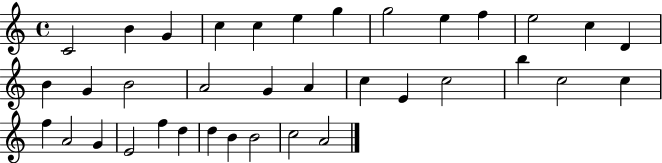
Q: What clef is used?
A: treble